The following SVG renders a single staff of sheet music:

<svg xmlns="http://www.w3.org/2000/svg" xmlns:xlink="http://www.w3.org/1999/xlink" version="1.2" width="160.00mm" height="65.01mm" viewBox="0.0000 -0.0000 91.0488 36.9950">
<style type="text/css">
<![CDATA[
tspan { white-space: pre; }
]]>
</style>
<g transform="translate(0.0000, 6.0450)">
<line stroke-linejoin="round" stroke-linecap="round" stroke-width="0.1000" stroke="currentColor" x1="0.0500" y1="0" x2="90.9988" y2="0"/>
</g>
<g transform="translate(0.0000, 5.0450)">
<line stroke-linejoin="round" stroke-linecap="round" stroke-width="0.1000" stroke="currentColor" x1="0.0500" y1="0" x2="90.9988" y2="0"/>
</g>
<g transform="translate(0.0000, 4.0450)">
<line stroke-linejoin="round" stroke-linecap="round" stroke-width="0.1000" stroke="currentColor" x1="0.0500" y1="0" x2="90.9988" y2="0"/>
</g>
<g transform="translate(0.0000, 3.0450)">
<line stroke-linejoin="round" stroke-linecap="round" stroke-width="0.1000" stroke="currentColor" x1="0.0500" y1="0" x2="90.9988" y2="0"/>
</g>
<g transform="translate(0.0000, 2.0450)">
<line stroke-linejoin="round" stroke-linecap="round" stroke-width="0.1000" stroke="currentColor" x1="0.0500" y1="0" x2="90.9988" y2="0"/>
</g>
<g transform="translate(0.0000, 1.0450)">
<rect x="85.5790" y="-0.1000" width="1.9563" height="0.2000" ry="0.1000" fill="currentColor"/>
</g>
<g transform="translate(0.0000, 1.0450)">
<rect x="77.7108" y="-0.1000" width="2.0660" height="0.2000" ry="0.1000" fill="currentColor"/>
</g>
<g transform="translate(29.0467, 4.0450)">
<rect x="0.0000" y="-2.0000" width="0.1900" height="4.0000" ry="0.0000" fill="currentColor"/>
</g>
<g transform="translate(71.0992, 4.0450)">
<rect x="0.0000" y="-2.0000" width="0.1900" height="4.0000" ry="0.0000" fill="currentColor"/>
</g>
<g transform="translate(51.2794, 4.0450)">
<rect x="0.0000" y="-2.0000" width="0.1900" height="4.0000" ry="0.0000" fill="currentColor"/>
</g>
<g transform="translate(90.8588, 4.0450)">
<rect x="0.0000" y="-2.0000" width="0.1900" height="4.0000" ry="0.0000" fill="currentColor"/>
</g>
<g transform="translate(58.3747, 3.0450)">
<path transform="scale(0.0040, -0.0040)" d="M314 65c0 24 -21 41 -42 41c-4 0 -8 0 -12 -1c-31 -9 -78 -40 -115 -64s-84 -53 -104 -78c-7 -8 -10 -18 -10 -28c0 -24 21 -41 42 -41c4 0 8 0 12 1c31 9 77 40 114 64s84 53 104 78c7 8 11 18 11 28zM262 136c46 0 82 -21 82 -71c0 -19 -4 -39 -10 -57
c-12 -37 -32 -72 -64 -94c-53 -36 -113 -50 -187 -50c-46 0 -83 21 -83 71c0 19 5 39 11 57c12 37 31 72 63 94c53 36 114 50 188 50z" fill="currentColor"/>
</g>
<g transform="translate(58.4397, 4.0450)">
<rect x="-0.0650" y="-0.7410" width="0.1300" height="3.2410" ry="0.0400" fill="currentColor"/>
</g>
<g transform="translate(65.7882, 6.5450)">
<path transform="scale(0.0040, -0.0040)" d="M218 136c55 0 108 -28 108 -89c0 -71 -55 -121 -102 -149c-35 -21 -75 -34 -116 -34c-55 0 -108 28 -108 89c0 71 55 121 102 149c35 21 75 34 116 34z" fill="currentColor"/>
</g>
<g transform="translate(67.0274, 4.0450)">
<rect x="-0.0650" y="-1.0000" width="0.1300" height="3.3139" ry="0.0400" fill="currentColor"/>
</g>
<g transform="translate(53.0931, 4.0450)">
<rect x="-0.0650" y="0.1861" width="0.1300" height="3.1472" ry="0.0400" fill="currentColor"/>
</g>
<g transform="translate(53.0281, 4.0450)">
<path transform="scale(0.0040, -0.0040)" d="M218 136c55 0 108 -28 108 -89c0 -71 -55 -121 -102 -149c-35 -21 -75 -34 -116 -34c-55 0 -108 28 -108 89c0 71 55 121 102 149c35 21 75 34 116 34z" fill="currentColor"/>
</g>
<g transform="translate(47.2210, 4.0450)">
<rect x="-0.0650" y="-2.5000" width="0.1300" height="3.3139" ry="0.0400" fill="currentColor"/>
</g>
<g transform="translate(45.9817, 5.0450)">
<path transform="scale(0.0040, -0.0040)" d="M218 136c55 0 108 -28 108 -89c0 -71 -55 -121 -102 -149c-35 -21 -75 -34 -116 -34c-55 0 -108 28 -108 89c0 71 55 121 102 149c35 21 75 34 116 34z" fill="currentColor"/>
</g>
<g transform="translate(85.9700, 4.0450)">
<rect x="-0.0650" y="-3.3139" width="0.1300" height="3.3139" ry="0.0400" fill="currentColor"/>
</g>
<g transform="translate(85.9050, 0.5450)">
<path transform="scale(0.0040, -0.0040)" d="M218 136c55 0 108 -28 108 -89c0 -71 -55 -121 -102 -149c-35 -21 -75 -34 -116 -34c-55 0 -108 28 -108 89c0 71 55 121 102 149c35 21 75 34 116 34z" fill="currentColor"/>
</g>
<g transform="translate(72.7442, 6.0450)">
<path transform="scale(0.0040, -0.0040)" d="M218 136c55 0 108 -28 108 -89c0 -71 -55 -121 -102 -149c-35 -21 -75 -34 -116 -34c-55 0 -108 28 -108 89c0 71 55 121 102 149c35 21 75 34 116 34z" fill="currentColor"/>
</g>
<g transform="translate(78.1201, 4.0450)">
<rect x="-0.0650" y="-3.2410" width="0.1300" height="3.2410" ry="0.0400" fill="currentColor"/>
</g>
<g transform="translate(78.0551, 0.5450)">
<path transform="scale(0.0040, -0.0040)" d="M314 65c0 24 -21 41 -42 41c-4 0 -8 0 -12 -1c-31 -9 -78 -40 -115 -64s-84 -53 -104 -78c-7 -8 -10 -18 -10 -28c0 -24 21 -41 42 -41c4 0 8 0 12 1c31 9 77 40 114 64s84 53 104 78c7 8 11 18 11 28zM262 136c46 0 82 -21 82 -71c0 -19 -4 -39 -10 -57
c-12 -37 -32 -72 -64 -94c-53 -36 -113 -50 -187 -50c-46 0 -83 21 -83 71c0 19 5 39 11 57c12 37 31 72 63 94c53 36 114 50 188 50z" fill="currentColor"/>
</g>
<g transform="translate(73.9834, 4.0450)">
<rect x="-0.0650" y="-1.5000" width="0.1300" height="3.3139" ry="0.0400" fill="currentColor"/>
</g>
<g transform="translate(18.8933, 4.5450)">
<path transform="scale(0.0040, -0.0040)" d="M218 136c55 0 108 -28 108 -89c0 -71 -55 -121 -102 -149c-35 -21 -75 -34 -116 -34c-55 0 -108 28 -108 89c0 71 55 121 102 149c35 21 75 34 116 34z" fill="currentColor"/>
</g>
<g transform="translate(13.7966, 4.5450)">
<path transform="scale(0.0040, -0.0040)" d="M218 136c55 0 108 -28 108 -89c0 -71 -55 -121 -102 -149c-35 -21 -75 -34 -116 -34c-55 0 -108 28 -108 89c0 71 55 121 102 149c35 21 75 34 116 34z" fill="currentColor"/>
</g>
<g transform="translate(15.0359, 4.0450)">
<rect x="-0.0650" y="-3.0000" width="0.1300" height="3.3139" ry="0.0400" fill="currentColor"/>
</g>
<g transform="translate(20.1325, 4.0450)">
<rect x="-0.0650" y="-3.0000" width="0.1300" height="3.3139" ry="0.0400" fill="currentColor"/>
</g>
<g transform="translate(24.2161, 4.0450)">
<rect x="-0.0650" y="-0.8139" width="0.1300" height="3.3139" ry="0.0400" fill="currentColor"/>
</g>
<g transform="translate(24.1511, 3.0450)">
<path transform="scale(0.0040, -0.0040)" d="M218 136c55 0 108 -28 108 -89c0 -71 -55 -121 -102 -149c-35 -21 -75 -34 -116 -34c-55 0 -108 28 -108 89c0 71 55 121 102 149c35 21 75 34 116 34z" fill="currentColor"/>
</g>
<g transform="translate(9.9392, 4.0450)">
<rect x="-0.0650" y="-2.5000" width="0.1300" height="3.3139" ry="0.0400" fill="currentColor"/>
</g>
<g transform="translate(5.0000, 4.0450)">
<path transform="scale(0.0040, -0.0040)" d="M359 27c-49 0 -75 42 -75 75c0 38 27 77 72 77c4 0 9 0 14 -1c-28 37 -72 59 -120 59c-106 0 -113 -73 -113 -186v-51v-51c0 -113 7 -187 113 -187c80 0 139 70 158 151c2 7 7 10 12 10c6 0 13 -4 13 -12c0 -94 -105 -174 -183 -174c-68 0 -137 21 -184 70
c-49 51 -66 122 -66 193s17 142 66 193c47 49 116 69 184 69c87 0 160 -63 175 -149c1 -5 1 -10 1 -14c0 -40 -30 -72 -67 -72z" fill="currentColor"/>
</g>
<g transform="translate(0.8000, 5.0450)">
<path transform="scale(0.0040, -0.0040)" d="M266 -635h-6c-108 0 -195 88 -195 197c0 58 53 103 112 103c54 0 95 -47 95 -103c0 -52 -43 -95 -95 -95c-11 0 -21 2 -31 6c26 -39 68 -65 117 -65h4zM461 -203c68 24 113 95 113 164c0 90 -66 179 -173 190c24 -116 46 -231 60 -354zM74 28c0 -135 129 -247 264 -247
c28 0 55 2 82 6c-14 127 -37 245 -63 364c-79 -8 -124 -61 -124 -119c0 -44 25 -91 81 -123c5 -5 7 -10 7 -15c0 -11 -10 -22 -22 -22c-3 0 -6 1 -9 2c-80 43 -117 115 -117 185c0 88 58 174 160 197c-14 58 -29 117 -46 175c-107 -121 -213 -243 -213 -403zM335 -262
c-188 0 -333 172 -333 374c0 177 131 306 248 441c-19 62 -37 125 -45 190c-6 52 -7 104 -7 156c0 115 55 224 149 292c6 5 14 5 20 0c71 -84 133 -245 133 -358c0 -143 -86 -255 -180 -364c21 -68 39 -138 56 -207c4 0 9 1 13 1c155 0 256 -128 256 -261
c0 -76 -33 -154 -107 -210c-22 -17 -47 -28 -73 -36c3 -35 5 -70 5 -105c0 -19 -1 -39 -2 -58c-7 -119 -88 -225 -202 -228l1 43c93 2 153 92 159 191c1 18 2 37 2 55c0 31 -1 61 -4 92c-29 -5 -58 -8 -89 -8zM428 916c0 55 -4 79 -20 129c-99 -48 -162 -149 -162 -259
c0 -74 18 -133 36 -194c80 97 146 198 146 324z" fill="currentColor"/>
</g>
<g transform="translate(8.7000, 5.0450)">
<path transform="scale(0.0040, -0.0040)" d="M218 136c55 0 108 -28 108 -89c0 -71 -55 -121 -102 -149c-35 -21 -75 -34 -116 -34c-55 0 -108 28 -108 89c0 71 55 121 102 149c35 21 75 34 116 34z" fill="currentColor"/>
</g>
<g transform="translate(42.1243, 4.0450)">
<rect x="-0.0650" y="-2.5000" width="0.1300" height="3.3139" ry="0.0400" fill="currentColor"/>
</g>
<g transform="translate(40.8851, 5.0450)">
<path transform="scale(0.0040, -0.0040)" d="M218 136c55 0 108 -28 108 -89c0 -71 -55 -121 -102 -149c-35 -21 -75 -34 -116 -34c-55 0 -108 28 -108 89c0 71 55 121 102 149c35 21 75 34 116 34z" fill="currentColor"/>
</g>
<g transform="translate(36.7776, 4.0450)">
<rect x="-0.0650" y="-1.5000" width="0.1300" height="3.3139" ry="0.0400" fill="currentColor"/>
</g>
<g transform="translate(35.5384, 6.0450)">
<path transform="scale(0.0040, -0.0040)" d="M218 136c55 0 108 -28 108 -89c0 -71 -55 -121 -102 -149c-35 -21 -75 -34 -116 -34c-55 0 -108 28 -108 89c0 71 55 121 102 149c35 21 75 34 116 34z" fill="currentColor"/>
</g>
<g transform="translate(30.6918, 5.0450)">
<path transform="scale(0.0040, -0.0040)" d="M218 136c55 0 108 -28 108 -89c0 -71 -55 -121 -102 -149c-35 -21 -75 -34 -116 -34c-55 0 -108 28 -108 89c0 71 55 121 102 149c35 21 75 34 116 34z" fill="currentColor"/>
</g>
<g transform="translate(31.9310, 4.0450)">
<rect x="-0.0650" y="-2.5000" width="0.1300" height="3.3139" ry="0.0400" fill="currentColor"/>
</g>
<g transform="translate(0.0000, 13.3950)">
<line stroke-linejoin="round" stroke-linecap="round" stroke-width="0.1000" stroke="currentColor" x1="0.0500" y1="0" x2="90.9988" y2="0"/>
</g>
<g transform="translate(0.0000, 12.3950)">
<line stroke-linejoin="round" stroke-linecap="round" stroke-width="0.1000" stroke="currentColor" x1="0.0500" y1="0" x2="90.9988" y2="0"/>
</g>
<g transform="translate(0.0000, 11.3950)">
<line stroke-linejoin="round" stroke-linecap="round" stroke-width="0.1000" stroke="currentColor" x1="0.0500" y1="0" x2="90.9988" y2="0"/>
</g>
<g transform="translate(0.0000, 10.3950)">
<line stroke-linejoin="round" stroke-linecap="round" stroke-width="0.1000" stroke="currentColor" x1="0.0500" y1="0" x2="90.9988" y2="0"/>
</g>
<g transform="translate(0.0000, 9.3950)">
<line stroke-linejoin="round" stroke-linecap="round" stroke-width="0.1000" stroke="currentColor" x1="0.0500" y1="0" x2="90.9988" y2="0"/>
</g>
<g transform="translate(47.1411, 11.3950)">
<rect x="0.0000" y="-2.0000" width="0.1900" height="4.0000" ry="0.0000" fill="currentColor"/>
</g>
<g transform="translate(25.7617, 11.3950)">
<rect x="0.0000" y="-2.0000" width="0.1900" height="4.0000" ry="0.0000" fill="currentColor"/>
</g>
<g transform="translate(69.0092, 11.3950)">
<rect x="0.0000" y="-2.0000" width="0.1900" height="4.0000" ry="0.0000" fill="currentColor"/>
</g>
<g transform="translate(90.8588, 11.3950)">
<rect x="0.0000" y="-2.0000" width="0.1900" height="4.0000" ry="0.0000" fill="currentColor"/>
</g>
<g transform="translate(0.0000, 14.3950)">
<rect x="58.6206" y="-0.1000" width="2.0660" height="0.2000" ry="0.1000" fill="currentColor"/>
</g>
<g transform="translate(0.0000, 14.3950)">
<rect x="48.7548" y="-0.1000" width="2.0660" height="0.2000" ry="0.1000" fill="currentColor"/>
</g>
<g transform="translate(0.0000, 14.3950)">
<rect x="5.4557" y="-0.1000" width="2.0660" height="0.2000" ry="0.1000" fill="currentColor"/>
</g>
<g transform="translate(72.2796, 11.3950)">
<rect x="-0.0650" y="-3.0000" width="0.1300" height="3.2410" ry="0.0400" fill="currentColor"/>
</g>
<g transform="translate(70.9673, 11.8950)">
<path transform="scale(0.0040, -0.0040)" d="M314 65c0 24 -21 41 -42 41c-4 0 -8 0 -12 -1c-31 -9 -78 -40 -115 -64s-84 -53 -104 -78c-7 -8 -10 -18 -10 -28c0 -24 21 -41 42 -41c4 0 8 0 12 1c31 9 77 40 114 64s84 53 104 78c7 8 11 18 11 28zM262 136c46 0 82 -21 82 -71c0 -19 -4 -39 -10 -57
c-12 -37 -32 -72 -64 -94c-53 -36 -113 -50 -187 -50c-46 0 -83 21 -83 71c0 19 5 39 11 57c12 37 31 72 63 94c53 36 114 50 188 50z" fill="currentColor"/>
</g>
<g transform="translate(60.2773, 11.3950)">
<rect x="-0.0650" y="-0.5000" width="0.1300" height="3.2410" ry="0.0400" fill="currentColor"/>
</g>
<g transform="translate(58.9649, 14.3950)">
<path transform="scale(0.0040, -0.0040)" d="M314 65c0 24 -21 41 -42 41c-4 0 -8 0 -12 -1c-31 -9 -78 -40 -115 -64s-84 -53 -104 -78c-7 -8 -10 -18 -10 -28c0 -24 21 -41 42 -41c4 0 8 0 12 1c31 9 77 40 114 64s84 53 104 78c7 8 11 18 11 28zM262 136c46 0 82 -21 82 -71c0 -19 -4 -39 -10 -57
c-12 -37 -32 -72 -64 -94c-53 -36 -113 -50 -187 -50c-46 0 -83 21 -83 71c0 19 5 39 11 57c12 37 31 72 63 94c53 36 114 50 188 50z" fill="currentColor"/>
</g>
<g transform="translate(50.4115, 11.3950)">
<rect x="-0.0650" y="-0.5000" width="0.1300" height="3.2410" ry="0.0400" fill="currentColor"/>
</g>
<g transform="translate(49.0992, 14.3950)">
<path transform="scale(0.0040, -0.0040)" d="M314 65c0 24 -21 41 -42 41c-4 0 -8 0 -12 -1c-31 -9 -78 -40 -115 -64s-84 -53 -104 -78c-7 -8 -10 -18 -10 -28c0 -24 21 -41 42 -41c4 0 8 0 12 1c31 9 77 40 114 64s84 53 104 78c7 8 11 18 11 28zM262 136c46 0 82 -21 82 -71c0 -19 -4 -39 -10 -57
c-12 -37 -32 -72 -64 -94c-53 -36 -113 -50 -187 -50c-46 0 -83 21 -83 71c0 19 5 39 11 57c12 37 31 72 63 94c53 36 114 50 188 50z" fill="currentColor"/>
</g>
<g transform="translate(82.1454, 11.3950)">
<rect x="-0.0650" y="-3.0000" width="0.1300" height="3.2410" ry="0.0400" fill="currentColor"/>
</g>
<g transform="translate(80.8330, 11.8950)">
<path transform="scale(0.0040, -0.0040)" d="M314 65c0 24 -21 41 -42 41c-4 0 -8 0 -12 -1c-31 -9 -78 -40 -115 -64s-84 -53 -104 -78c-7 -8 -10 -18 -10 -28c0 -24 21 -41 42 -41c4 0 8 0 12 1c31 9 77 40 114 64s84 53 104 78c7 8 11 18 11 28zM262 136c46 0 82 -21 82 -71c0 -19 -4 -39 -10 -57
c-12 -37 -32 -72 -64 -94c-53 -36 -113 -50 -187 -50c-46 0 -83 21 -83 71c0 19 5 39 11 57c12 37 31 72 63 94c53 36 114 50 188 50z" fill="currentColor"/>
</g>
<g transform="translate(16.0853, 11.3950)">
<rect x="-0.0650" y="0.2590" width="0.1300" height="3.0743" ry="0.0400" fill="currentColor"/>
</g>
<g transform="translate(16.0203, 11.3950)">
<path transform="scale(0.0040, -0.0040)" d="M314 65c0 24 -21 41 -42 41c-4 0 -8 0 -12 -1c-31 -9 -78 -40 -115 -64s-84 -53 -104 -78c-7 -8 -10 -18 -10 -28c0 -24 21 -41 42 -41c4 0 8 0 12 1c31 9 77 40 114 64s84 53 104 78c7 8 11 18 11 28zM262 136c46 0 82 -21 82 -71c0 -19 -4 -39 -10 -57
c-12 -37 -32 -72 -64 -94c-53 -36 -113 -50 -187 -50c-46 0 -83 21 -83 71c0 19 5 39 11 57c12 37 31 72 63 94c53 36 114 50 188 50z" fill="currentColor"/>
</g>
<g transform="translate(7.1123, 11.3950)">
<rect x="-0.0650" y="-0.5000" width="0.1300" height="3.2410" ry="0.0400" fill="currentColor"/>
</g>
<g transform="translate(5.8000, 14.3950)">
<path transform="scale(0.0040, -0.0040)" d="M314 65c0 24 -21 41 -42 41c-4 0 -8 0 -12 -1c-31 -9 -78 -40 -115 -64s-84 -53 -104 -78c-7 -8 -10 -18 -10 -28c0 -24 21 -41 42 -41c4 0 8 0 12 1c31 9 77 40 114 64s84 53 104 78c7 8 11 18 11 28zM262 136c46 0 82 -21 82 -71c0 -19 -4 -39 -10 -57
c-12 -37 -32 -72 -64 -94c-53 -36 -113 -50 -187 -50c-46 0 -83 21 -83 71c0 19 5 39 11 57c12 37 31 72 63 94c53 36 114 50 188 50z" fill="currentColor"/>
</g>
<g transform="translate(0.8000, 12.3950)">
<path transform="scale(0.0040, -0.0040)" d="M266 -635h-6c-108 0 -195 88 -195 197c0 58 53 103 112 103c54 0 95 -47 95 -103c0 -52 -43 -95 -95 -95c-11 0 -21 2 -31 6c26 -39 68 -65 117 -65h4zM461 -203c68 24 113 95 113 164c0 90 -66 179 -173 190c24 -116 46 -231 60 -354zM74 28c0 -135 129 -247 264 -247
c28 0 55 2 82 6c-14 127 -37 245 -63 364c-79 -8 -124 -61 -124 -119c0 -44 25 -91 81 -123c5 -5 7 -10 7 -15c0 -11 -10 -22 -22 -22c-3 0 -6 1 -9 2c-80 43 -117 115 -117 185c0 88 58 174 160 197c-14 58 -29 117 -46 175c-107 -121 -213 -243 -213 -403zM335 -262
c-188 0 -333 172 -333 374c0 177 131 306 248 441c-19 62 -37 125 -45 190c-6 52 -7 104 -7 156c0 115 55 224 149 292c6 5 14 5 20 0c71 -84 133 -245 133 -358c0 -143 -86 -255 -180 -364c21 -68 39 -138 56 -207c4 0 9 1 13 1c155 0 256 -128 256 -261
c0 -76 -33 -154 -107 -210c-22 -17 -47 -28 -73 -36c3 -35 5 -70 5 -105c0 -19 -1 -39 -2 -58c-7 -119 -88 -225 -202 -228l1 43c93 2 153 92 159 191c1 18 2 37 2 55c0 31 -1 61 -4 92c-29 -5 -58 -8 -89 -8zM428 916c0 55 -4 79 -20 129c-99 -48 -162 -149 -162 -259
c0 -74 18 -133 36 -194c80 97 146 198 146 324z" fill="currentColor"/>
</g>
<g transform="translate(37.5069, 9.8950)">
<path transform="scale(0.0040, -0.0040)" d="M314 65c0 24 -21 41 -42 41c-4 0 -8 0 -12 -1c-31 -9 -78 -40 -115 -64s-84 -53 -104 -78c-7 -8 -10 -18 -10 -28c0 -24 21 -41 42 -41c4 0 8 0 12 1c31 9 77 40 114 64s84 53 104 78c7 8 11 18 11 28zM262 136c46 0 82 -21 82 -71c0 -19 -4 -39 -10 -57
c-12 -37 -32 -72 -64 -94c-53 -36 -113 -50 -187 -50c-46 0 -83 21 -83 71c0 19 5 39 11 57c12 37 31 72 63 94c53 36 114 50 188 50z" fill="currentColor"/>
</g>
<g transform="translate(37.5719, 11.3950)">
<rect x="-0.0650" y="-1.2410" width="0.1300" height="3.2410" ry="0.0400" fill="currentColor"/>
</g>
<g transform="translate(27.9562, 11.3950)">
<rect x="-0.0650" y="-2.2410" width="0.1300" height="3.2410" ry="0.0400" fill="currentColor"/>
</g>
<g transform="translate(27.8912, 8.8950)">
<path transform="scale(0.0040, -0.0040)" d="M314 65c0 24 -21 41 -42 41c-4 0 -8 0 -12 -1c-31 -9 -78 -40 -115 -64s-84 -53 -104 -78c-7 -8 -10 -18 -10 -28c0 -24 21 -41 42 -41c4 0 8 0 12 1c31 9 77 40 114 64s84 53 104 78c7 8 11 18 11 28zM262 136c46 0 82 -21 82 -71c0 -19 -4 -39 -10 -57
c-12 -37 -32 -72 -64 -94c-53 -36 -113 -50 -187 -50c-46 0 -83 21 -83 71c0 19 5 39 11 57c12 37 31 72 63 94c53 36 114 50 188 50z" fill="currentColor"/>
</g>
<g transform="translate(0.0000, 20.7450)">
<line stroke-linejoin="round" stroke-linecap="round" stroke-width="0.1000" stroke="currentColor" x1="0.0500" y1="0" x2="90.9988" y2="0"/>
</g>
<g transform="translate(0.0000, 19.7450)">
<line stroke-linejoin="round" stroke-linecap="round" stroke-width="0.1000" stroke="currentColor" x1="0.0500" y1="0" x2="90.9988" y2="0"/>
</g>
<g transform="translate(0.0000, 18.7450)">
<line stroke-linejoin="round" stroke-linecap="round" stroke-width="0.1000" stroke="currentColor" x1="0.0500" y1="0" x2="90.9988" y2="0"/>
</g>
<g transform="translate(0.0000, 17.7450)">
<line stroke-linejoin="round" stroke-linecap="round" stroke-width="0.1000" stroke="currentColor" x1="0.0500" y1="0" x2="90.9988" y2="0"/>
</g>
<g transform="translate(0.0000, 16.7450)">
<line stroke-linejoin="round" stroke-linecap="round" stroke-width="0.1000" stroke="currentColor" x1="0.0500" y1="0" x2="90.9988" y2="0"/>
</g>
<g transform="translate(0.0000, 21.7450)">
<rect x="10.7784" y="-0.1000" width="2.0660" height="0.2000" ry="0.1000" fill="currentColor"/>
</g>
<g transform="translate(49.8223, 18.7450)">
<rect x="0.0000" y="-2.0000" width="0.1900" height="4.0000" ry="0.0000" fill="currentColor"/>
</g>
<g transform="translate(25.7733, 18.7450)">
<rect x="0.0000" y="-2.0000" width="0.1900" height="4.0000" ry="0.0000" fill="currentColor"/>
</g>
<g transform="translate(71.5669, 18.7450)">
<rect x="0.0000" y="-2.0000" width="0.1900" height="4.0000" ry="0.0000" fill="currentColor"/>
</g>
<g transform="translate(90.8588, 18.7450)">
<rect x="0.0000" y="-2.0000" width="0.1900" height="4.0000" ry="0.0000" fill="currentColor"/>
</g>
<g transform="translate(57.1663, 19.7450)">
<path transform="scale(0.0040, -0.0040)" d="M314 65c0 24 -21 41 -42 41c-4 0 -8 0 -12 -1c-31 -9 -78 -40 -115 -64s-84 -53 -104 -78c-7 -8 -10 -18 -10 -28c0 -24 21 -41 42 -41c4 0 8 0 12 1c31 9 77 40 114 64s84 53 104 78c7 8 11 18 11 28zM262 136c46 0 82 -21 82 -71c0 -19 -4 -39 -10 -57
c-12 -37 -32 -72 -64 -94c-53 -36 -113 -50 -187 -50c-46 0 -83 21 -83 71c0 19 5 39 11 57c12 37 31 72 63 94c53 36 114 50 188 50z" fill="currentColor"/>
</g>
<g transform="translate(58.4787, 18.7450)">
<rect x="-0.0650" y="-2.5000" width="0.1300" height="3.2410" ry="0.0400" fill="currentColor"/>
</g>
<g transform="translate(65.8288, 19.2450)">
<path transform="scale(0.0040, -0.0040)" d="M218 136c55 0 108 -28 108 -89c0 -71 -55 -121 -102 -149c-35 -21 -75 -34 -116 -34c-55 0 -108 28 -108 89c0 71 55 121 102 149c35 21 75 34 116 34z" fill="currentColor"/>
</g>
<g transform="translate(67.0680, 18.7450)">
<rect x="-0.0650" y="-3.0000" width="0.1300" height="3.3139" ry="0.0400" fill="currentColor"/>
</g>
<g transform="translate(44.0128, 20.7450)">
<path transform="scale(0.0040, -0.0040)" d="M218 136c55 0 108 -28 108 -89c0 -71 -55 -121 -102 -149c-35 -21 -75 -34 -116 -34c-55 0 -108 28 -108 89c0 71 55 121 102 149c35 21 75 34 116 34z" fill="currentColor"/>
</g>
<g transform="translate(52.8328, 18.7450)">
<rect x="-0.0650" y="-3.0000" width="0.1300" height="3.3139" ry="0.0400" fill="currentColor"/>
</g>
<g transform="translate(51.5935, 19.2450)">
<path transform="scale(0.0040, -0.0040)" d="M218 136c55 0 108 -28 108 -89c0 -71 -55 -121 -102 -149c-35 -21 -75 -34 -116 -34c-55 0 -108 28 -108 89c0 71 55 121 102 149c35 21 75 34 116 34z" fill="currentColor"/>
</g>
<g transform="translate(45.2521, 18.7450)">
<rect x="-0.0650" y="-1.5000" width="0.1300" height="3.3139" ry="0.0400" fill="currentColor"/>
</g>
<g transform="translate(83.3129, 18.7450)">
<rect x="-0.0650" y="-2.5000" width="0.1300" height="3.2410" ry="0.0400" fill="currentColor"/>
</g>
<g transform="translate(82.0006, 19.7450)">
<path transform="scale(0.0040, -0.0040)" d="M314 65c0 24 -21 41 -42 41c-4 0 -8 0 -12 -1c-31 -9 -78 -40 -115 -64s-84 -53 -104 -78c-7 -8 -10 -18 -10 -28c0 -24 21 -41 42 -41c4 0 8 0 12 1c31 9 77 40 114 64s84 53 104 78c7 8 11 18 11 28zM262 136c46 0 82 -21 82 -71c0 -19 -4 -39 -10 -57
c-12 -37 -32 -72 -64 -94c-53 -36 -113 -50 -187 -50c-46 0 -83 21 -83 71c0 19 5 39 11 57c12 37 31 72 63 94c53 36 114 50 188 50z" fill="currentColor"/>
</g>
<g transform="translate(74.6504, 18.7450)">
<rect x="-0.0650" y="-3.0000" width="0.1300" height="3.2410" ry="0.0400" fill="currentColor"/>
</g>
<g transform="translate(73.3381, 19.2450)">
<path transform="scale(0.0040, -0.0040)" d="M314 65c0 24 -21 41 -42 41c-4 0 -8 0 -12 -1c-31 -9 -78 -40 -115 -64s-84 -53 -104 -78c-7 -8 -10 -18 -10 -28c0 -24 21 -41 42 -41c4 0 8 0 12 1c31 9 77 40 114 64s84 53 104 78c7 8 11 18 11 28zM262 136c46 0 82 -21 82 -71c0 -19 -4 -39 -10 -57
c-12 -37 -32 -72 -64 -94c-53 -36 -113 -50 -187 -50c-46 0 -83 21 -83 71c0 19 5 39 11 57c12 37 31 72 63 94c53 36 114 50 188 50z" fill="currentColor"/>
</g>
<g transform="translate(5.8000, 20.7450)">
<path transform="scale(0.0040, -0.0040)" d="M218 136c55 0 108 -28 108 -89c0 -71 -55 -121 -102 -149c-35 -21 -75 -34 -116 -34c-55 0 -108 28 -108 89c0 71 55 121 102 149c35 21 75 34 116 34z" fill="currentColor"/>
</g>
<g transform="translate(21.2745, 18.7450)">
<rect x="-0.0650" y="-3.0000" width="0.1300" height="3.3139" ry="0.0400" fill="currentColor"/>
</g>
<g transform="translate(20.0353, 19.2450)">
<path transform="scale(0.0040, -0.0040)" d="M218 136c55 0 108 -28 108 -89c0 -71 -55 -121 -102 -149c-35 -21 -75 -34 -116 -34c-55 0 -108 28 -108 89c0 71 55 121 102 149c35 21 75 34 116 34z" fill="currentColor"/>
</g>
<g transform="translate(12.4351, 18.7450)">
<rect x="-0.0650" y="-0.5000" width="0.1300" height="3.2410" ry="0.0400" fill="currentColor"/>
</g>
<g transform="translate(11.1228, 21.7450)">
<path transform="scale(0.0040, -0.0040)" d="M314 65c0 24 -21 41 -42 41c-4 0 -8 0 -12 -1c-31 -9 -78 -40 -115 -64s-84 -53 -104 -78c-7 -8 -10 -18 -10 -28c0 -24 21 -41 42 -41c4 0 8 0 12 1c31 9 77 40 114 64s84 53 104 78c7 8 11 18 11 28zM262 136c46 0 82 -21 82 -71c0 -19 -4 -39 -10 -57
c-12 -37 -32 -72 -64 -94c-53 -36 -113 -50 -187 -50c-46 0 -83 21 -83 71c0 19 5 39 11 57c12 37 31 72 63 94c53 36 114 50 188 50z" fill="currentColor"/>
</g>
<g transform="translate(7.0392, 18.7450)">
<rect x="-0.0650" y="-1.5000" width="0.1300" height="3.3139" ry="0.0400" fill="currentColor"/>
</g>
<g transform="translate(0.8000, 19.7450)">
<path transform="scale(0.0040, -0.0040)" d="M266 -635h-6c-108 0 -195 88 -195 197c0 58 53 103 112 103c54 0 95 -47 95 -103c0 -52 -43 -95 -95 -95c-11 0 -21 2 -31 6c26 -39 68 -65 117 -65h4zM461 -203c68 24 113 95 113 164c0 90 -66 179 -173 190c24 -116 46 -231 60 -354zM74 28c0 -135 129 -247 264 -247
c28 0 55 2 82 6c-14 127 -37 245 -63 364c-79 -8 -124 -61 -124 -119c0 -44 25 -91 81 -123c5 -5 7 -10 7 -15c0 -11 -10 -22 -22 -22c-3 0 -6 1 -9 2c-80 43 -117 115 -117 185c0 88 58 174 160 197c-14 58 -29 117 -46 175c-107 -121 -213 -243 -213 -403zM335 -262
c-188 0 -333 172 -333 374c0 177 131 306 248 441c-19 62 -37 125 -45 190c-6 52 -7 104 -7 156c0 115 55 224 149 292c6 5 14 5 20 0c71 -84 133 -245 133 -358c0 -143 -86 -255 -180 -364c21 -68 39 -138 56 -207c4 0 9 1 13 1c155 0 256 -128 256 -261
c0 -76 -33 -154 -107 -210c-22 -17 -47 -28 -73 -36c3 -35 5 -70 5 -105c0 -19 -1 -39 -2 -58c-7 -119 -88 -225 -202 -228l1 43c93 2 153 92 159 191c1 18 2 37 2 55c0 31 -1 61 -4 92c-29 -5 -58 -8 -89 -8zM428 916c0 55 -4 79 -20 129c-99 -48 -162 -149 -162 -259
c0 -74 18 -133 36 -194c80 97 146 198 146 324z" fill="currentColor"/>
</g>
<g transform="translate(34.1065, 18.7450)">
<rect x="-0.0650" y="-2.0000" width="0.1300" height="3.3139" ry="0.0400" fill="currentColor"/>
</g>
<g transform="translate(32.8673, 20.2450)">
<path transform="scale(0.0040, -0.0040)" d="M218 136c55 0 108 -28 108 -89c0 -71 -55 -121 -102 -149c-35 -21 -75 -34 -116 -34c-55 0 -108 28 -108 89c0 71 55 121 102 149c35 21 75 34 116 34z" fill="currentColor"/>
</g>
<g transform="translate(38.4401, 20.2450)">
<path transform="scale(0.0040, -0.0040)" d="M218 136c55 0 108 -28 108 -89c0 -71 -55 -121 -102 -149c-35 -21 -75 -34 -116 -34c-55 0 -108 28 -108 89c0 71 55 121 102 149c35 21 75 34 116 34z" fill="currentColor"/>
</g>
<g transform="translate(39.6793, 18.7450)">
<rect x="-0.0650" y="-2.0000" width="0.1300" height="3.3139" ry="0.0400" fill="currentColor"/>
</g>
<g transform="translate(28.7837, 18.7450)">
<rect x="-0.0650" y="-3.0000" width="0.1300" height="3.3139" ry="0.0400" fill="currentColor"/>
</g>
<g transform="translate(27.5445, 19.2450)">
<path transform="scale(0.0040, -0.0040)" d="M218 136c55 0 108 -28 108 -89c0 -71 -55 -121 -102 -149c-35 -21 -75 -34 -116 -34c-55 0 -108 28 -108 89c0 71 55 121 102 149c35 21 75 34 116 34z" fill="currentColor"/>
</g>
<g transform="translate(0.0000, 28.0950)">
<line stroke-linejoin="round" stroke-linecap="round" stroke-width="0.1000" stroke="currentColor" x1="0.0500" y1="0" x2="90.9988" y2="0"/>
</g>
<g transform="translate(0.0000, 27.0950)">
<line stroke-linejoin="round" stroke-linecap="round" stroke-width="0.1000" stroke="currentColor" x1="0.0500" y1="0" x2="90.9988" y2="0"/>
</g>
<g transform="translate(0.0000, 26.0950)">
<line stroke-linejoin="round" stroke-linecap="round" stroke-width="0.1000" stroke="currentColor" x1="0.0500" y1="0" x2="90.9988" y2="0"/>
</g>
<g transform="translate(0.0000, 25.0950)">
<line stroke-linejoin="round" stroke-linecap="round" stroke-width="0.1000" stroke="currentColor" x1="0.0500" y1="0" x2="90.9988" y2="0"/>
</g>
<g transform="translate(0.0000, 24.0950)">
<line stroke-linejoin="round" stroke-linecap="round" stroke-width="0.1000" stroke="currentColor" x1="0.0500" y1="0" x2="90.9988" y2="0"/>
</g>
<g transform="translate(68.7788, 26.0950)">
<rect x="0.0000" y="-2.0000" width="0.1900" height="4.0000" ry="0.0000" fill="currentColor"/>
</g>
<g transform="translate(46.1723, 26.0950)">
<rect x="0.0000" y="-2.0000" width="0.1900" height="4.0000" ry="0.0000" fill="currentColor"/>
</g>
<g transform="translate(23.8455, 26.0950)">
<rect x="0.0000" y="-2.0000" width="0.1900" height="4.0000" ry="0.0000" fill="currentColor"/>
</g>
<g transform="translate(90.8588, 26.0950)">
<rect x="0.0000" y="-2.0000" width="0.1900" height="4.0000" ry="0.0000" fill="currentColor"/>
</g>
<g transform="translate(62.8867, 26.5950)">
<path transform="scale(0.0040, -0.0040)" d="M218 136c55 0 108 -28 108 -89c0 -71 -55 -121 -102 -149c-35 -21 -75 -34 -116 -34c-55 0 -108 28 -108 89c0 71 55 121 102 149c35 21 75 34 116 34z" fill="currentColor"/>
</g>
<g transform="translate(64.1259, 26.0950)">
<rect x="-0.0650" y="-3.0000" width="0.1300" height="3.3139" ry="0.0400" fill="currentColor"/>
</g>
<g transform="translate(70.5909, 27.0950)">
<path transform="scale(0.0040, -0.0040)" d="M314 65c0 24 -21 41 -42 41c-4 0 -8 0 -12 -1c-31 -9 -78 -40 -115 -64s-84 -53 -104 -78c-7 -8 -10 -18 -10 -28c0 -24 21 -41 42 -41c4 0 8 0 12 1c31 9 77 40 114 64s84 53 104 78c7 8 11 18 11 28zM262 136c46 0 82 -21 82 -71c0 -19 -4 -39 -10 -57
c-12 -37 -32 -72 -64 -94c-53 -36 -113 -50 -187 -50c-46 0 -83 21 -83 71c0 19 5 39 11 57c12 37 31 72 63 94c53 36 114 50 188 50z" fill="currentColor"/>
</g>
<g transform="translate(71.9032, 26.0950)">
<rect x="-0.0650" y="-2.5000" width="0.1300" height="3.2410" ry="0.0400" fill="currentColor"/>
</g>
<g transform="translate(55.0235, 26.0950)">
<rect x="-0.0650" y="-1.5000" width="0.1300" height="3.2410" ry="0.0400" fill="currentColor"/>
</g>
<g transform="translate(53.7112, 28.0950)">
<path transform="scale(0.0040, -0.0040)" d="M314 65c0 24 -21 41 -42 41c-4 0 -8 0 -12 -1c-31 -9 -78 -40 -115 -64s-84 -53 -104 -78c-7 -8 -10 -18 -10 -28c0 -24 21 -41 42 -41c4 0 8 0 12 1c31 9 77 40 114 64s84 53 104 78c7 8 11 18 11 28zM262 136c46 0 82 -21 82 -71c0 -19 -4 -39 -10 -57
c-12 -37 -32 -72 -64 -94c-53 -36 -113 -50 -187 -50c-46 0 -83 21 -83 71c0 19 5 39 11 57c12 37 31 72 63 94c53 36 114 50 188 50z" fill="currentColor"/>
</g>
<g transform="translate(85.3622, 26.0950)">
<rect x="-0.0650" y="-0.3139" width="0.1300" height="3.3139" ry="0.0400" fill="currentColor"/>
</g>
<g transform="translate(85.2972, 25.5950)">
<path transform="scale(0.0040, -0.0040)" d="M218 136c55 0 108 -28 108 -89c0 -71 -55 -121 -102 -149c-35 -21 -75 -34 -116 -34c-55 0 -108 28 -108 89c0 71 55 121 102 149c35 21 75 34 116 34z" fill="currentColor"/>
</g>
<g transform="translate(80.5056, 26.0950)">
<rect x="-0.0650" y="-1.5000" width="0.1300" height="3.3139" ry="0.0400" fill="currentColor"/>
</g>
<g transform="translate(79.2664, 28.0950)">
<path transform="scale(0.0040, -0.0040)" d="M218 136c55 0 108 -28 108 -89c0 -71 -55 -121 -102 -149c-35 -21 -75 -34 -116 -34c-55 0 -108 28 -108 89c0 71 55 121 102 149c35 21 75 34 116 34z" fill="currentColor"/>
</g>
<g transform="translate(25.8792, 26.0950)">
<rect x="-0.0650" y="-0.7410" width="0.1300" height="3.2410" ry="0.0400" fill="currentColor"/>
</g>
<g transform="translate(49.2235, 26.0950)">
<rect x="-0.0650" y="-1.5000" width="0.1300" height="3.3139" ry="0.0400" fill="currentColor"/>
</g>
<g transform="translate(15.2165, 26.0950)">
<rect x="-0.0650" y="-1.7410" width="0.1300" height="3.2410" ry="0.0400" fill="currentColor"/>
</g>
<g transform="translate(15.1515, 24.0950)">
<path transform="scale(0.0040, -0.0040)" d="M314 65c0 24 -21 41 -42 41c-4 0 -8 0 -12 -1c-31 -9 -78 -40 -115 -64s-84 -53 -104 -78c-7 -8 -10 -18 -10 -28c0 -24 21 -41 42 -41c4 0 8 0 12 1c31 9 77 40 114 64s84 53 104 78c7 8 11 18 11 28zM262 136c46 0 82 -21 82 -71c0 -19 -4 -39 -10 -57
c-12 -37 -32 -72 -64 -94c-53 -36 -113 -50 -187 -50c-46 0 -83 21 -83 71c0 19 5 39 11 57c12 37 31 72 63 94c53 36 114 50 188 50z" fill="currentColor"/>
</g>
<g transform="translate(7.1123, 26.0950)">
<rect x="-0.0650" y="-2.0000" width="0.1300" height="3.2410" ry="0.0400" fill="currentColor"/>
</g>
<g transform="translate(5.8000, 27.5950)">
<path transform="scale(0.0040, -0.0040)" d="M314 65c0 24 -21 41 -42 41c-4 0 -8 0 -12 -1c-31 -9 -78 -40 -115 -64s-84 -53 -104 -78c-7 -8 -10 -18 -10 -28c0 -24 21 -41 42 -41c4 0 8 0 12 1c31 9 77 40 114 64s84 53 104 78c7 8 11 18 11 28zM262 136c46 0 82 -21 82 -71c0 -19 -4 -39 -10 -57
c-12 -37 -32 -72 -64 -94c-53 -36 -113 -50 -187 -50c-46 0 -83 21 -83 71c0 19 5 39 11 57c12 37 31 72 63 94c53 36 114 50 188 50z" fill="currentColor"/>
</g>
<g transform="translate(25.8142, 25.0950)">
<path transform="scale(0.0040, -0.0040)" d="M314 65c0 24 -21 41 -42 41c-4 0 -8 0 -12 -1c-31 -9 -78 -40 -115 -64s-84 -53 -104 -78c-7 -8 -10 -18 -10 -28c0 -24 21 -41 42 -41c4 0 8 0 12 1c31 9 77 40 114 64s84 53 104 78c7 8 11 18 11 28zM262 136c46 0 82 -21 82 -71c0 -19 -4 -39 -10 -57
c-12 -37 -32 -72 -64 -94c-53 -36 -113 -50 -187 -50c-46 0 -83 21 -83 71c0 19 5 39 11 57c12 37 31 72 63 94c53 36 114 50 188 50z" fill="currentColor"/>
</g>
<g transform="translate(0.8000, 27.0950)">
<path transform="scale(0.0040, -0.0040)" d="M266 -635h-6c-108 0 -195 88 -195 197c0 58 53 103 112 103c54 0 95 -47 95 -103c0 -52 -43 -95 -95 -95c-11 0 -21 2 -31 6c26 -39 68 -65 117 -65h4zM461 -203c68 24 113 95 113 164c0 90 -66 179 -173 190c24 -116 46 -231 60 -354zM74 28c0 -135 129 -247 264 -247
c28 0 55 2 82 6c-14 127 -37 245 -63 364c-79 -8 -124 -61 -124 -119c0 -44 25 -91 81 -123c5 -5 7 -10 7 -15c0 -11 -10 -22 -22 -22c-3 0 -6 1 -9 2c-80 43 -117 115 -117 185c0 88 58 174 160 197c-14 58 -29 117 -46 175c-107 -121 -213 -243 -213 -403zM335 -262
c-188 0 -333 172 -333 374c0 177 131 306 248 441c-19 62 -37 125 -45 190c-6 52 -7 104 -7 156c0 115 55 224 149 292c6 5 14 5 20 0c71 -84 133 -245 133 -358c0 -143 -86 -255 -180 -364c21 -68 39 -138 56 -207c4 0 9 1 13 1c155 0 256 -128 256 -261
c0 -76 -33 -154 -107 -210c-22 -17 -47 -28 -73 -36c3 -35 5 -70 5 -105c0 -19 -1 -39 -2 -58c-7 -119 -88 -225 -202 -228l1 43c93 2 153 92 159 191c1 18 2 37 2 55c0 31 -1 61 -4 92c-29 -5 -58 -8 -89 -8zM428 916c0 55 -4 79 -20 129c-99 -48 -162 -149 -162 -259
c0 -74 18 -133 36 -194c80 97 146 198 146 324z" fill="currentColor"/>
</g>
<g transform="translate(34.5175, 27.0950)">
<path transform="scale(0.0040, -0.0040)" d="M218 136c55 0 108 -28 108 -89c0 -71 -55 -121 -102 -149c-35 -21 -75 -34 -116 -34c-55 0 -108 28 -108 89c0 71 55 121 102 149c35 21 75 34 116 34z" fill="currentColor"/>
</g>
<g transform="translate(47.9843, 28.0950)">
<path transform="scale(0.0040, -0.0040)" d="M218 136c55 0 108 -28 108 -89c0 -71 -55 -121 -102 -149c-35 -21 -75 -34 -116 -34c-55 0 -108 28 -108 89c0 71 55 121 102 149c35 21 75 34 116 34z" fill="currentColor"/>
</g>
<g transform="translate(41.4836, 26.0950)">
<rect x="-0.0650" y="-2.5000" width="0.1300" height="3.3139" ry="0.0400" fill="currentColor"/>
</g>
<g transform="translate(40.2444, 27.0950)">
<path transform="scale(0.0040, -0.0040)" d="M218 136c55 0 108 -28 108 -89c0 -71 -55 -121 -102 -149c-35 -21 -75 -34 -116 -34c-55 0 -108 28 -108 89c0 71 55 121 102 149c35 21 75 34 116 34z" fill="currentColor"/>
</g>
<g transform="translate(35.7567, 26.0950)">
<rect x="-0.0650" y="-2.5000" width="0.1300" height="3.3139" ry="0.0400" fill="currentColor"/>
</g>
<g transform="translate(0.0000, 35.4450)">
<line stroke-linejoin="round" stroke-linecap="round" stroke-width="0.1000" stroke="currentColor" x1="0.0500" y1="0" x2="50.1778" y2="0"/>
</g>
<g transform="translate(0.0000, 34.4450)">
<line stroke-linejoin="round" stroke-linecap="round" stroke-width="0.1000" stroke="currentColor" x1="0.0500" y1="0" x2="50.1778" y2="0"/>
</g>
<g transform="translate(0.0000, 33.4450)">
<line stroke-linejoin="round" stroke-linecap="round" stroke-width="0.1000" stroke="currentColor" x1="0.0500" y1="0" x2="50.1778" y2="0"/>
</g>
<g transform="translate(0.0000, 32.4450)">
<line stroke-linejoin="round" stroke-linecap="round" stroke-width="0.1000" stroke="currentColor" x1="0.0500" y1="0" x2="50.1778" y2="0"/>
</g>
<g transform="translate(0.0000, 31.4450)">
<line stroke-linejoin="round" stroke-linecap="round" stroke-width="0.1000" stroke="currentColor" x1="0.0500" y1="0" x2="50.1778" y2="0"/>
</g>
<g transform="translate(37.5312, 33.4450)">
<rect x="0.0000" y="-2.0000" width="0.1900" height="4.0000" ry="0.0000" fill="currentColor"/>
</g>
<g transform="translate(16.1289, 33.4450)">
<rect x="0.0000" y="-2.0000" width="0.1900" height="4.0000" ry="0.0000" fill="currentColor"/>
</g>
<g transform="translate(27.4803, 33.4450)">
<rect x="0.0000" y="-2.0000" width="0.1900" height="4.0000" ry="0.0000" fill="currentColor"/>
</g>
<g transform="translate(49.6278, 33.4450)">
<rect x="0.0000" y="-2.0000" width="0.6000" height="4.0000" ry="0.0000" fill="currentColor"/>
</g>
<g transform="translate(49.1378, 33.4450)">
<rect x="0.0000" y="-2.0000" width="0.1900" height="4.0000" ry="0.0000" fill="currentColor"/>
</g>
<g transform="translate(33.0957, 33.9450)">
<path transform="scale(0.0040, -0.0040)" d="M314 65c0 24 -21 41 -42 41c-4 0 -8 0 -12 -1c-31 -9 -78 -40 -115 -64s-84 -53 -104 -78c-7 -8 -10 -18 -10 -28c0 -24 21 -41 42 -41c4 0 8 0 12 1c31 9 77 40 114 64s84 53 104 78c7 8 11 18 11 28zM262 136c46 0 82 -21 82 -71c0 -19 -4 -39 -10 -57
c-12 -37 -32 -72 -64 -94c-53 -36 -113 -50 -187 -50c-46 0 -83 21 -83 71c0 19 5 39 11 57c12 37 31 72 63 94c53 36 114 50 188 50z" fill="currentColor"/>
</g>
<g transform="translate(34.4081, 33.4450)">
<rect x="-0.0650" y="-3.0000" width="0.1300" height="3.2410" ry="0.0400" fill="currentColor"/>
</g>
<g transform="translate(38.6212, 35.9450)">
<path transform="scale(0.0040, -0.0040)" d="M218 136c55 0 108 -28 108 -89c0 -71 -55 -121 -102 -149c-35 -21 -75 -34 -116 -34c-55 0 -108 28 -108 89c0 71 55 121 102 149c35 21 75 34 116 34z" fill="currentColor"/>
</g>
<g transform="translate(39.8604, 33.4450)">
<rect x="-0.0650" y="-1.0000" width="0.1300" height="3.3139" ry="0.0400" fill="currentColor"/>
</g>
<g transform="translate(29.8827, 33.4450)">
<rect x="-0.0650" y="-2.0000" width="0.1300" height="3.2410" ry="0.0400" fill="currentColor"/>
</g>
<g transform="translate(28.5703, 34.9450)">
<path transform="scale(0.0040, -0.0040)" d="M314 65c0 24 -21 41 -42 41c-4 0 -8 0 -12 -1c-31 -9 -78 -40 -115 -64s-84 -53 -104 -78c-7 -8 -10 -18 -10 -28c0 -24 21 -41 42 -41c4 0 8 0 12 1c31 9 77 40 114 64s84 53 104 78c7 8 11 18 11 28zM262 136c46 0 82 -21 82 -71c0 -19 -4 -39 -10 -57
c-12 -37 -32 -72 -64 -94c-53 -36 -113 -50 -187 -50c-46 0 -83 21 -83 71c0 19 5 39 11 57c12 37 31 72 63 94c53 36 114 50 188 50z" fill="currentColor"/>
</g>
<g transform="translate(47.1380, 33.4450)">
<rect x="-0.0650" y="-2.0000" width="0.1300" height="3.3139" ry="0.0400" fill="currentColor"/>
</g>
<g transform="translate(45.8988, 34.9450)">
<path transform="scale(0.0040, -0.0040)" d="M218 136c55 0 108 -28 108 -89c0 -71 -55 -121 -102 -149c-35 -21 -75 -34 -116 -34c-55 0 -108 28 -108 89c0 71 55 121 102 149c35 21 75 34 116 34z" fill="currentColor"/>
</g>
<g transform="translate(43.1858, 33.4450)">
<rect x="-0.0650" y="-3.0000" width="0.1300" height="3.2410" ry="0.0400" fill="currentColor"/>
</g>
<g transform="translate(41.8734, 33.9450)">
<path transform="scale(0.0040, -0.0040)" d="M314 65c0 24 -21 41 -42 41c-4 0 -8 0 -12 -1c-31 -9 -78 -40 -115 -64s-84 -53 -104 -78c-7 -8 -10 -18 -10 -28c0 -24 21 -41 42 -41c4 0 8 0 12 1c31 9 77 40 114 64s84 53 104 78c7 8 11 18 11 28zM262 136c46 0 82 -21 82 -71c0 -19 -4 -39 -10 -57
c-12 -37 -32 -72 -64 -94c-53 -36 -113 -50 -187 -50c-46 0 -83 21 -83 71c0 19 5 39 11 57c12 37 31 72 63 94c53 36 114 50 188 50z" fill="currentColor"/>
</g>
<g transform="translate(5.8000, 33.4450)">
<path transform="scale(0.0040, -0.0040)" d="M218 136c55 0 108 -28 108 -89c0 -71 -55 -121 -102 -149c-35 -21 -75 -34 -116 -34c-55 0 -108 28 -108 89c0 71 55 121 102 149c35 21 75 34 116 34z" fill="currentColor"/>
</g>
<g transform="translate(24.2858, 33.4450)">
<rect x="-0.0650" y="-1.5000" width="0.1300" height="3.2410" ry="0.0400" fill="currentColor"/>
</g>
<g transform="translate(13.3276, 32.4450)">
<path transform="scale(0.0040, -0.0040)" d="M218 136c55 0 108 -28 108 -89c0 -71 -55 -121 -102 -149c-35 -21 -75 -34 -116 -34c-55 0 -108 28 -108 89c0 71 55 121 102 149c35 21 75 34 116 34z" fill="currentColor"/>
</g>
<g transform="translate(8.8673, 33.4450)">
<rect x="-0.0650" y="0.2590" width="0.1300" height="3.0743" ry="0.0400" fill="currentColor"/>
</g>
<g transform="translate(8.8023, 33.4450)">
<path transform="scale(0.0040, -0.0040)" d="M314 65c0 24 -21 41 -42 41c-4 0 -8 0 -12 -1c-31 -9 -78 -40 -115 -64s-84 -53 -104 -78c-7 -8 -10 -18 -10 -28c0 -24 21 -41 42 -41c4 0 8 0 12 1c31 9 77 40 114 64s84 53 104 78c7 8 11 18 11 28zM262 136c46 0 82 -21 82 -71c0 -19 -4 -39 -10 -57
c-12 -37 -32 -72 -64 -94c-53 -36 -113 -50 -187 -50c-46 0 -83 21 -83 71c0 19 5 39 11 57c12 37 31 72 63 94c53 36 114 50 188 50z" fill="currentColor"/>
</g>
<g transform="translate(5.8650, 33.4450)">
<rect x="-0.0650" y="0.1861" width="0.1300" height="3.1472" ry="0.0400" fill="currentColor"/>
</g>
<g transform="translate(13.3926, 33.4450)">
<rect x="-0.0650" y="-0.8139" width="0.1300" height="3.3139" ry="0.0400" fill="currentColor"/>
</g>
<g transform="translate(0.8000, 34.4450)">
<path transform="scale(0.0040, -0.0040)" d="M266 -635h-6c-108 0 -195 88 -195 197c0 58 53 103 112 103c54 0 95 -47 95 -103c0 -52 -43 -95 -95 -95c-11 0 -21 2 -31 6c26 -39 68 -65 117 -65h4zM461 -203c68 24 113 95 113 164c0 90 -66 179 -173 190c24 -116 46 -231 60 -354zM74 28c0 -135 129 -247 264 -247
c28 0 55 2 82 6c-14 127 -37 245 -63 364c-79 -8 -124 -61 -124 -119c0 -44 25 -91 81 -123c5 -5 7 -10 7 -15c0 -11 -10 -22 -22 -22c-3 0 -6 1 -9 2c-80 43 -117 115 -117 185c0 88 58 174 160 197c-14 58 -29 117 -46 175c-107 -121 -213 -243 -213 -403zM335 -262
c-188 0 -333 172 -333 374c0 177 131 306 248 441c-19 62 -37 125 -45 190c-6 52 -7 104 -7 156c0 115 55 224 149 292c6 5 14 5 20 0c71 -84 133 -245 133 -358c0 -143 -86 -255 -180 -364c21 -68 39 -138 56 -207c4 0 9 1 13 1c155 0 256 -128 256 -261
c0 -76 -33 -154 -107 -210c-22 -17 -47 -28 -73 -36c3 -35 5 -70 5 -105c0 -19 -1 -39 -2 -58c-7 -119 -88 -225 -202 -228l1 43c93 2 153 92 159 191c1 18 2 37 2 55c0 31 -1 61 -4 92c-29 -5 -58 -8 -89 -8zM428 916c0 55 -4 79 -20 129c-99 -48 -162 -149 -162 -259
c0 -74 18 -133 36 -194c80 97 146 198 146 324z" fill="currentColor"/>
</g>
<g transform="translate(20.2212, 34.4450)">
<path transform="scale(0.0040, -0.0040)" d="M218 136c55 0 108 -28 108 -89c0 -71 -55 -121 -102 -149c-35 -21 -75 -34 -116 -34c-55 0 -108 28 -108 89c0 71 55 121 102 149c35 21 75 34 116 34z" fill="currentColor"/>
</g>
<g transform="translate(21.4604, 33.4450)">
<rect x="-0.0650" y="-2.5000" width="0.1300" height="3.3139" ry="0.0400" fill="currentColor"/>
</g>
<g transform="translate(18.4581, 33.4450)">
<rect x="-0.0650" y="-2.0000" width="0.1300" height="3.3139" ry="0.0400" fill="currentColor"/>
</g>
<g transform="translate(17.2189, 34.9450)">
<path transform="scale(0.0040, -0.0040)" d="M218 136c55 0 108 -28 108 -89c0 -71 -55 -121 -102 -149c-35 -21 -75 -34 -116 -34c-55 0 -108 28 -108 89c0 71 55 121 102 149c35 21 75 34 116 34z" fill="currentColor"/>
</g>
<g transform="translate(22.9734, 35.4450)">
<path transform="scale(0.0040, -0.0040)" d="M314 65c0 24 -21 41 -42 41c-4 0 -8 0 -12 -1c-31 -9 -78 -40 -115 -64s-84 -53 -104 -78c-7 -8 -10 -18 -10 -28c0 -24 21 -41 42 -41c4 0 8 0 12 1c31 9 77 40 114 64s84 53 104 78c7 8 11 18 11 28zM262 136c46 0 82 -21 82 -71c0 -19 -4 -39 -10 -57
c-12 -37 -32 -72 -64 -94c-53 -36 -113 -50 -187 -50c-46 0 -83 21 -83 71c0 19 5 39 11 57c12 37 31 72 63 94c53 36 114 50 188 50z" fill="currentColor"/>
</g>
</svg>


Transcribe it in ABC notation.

X:1
T:
M:C
L:1/8
K:C
G2 A2 A2 d2 | G2 E2 G2 G2 | B2 d4 D2 | E2 b4 b2 |
C4 B4 | g4 e4 | C4 C4 | A4 A4 |
E2 C4 A2 | A2 F2 F2 E2 | A2 G4 A2 | A4 G4 |
F4 f4 | d4 G2 G2 | E2 E4 A2 | G4 E2 c2 |
B2 B4 d2 | F2 G2 E4 | F4 A4 | D2 A4 F2 |]